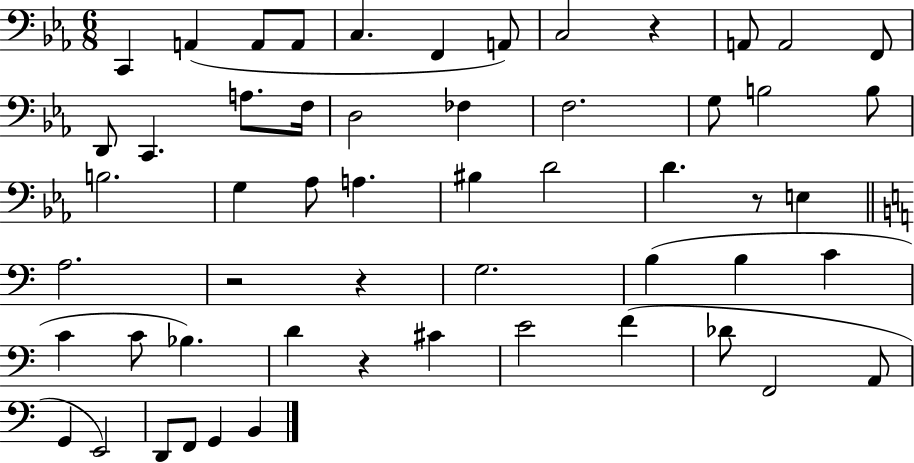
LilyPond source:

{
  \clef bass
  \numericTimeSignature
  \time 6/8
  \key ees \major
  c,4 a,4( a,8 a,8 | c4. f,4 a,8) | c2 r4 | a,8 a,2 f,8 | \break d,8 c,4. a8. f16 | d2 fes4 | f2. | g8 b2 b8 | \break b2. | g4 aes8 a4. | bis4 d'2 | d'4. r8 e4 | \break \bar "||" \break \key a \minor a2. | r2 r4 | g2. | b4( b4 c'4 | \break c'4 c'8 bes4.) | d'4 r4 cis'4 | e'2 f'4( | des'8 f,2 a,8 | \break g,4 e,2) | d,8 f,8 g,4 b,4 | \bar "|."
}